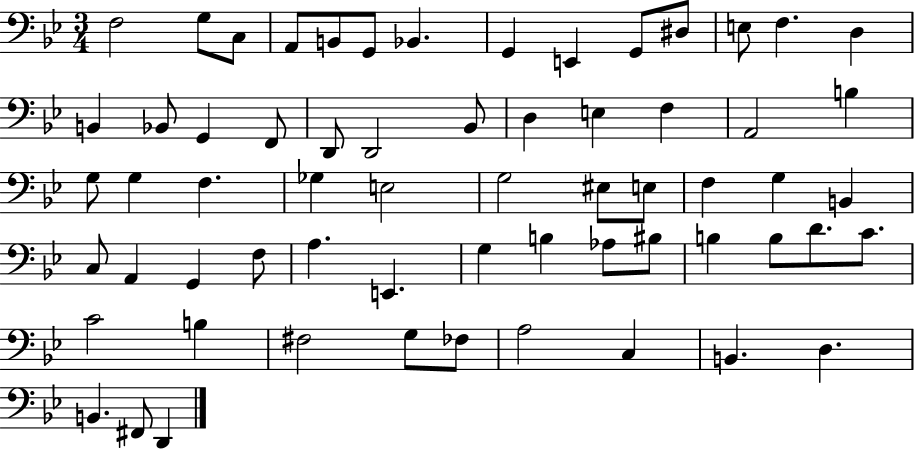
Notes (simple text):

F3/h G3/e C3/e A2/e B2/e G2/e Bb2/q. G2/q E2/q G2/e D#3/e E3/e F3/q. D3/q B2/q Bb2/e G2/q F2/e D2/e D2/h Bb2/e D3/q E3/q F3/q A2/h B3/q G3/e G3/q F3/q. Gb3/q E3/h G3/h E#3/e E3/e F3/q G3/q B2/q C3/e A2/q G2/q F3/e A3/q. E2/q. G3/q B3/q Ab3/e B#3/e B3/q B3/e D4/e. C4/e. C4/h B3/q F#3/h G3/e Fb3/e A3/h C3/q B2/q. D3/q. B2/q. F#2/e D2/q